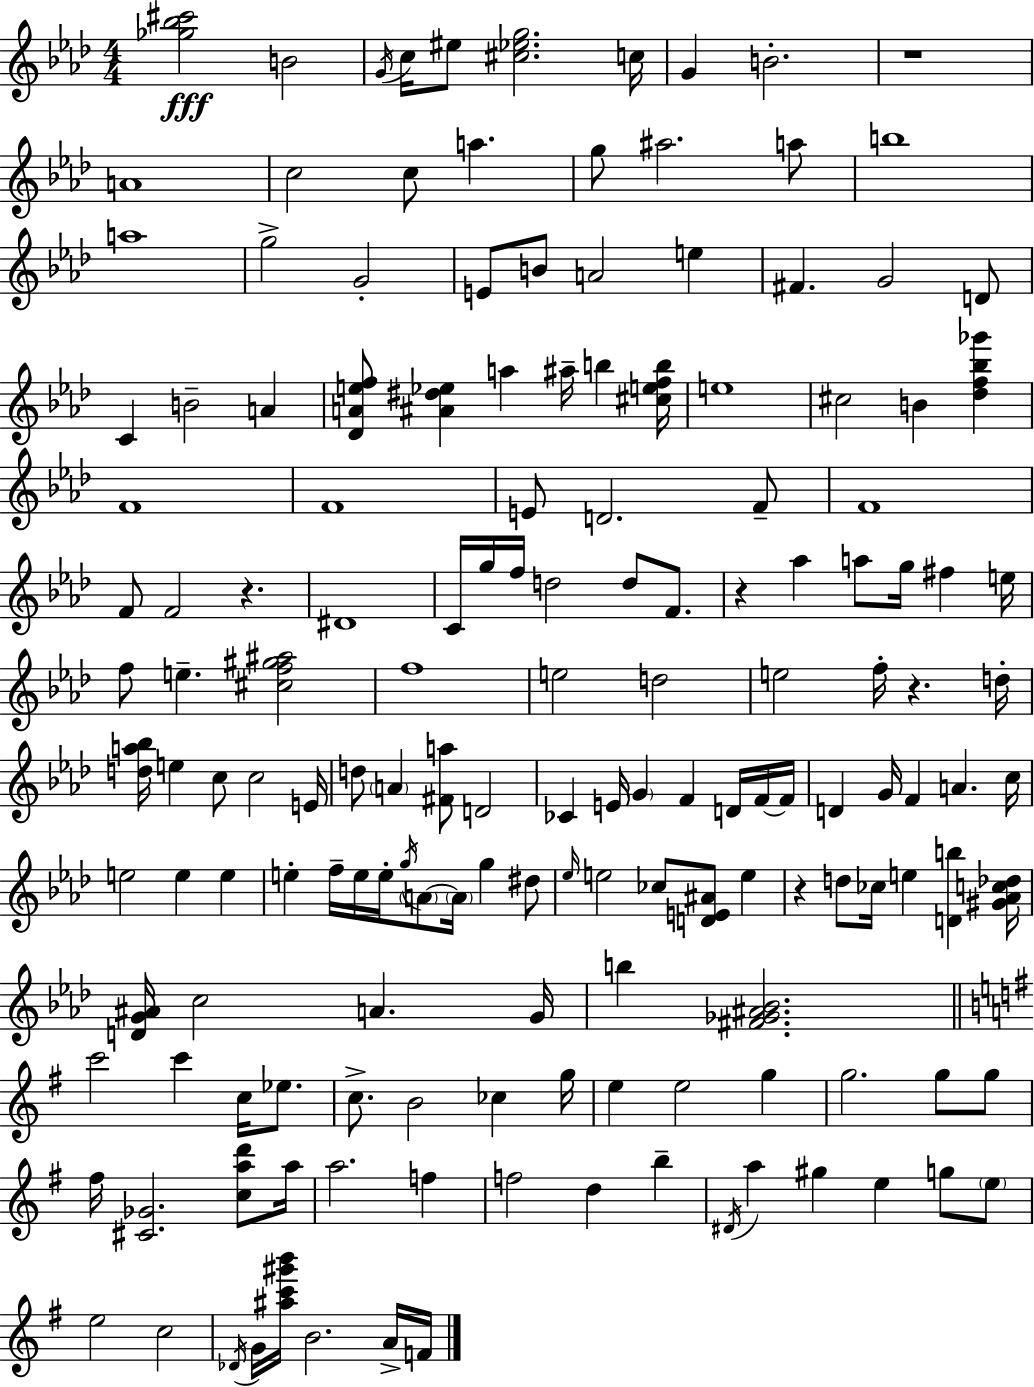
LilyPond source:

{
  \clef treble
  \numericTimeSignature
  \time 4/4
  \key aes \major
  <ges'' bes'' cis'''>2\fff b'2 | \acciaccatura { g'16 } c''16 eis''8 <cis'' ees'' g''>2. c''16 | g'4 b'2.-. | r1 | \break a'1 | c''2 c''8 a''4. | g''8 ais''2. a''8 | b''1 | \break a''1 | g''2-> g'2-. | e'8 b'8 a'2 e''4 | fis'4. g'2 d'8 | \break c'4 b'2-- a'4 | <des' a' e'' f''>8 <ais' dis'' ees''>4 a''4 ais''16-- b''4 <cis'' e'' f'' b''>16 | e''1 | cis''2 b'4 <des'' f'' bes'' ges'''>4 | \break f'1 | f'1 | e'8 d'2. f'8-- | f'1 | \break f'8 f'2 r4. | dis'1 | c'16 g''16 f''16 d''2 d''8 f'8. | r4 aes''4 a''8 g''16 fis''4 e''16 | \break f''8 e''4.-- <cis'' f'' gis'' ais''>2 | f''1 | e''2 d''2 | e''2 f''16-. r4. d''16-. | \break <d'' a'' bes''>16 e''4 c''8 c''2 e'16 | d''8 \parenthesize a'4 <fis' a''>8 d'2 | ces'4 e'16 \parenthesize g'4 f'4 d'16 f'16~ f'16 | d'4 g'16 f'4 a'4. c''16 | \break e''2 e''4 e''4 | e''4-. f''16-- e''16 e''16-. \acciaccatura { g''16 } \parenthesize a'8~ \parenthesize a'16 g''4 dis''8 | \grace { ees''16 } e''2 ces''8 <d' e' ais'>8 e''4 | r4 d''8 ces''16 e''4 <d' b''>4 <gis' aes' c'' des''>16 | \break <d' g' ais'>16 c''2 a'4. g'16 | b''4 <fis' ges' ais' bes'>2. | \bar "||" \break \key e \minor c'''2 c'''4 c''16 ees''8. | c''8.-> b'2 ces''4 g''16 | e''4 e''2 g''4 | g''2. g''8 g''8 | \break fis''16 <cis' ges'>2. <c'' a'' d'''>8 a''16 | a''2. f''4 | f''2 d''4 b''4-- | \acciaccatura { dis'16 } a''4 gis''4 e''4 g''8 \parenthesize e''8 | \break e''2 c''2 | \acciaccatura { des'16 } g'16 <ais'' c''' gis''' b'''>16 b'2. a'16-> f'16 | \bar "|."
}